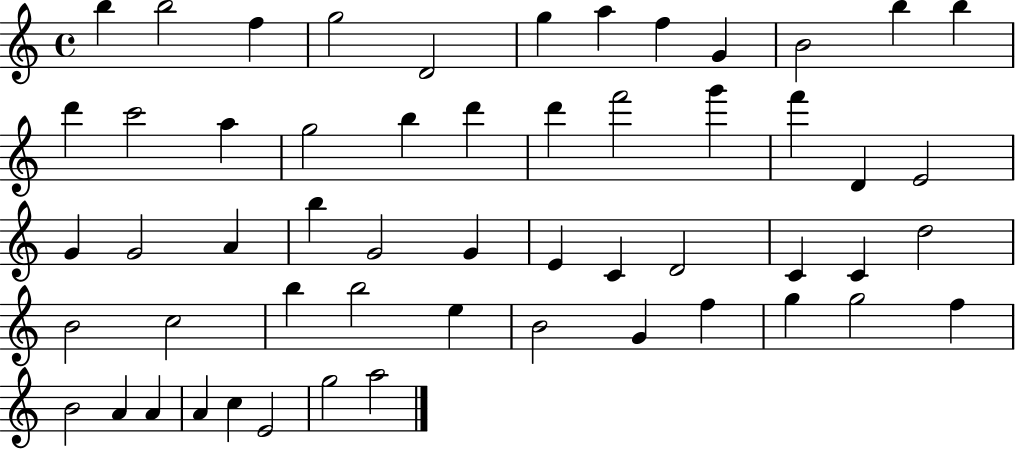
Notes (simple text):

B5/q B5/h F5/q G5/h D4/h G5/q A5/q F5/q G4/q B4/h B5/q B5/q D6/q C6/h A5/q G5/h B5/q D6/q D6/q F6/h G6/q F6/q D4/q E4/h G4/q G4/h A4/q B5/q G4/h G4/q E4/q C4/q D4/h C4/q C4/q D5/h B4/h C5/h B5/q B5/h E5/q B4/h G4/q F5/q G5/q G5/h F5/q B4/h A4/q A4/q A4/q C5/q E4/h G5/h A5/h